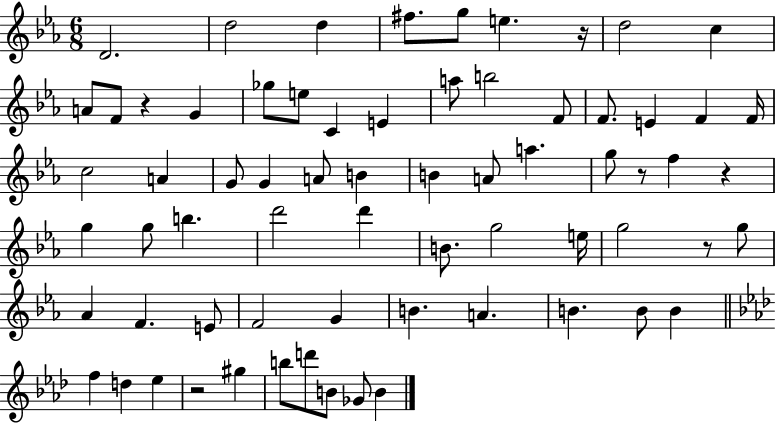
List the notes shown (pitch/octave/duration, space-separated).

D4/h. D5/h D5/q F#5/e. G5/e E5/q. R/s D5/h C5/q A4/e F4/e R/q G4/q Gb5/e E5/e C4/q E4/q A5/e B5/h F4/e F4/e. E4/q F4/q F4/s C5/h A4/q G4/e G4/q A4/e B4/q B4/q A4/e A5/q. G5/e R/e F5/q R/q G5/q G5/e B5/q. D6/h D6/q B4/e. G5/h E5/s G5/h R/e G5/e Ab4/q F4/q. E4/e F4/h G4/q B4/q. A4/q. B4/q. B4/e B4/q F5/q D5/q Eb5/q R/h G#5/q B5/e D6/e B4/e Gb4/e B4/q